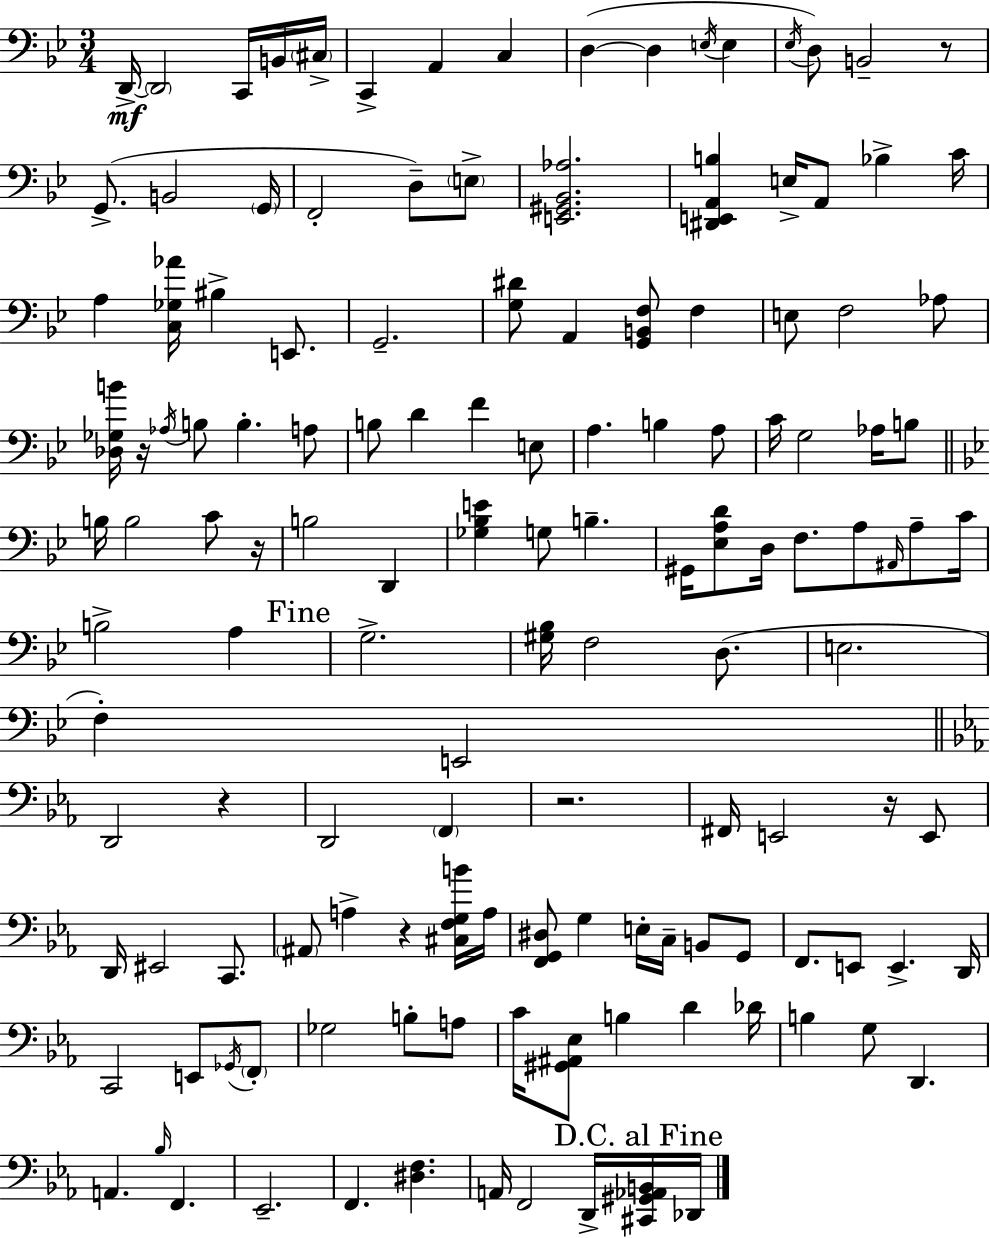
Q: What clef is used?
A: bass